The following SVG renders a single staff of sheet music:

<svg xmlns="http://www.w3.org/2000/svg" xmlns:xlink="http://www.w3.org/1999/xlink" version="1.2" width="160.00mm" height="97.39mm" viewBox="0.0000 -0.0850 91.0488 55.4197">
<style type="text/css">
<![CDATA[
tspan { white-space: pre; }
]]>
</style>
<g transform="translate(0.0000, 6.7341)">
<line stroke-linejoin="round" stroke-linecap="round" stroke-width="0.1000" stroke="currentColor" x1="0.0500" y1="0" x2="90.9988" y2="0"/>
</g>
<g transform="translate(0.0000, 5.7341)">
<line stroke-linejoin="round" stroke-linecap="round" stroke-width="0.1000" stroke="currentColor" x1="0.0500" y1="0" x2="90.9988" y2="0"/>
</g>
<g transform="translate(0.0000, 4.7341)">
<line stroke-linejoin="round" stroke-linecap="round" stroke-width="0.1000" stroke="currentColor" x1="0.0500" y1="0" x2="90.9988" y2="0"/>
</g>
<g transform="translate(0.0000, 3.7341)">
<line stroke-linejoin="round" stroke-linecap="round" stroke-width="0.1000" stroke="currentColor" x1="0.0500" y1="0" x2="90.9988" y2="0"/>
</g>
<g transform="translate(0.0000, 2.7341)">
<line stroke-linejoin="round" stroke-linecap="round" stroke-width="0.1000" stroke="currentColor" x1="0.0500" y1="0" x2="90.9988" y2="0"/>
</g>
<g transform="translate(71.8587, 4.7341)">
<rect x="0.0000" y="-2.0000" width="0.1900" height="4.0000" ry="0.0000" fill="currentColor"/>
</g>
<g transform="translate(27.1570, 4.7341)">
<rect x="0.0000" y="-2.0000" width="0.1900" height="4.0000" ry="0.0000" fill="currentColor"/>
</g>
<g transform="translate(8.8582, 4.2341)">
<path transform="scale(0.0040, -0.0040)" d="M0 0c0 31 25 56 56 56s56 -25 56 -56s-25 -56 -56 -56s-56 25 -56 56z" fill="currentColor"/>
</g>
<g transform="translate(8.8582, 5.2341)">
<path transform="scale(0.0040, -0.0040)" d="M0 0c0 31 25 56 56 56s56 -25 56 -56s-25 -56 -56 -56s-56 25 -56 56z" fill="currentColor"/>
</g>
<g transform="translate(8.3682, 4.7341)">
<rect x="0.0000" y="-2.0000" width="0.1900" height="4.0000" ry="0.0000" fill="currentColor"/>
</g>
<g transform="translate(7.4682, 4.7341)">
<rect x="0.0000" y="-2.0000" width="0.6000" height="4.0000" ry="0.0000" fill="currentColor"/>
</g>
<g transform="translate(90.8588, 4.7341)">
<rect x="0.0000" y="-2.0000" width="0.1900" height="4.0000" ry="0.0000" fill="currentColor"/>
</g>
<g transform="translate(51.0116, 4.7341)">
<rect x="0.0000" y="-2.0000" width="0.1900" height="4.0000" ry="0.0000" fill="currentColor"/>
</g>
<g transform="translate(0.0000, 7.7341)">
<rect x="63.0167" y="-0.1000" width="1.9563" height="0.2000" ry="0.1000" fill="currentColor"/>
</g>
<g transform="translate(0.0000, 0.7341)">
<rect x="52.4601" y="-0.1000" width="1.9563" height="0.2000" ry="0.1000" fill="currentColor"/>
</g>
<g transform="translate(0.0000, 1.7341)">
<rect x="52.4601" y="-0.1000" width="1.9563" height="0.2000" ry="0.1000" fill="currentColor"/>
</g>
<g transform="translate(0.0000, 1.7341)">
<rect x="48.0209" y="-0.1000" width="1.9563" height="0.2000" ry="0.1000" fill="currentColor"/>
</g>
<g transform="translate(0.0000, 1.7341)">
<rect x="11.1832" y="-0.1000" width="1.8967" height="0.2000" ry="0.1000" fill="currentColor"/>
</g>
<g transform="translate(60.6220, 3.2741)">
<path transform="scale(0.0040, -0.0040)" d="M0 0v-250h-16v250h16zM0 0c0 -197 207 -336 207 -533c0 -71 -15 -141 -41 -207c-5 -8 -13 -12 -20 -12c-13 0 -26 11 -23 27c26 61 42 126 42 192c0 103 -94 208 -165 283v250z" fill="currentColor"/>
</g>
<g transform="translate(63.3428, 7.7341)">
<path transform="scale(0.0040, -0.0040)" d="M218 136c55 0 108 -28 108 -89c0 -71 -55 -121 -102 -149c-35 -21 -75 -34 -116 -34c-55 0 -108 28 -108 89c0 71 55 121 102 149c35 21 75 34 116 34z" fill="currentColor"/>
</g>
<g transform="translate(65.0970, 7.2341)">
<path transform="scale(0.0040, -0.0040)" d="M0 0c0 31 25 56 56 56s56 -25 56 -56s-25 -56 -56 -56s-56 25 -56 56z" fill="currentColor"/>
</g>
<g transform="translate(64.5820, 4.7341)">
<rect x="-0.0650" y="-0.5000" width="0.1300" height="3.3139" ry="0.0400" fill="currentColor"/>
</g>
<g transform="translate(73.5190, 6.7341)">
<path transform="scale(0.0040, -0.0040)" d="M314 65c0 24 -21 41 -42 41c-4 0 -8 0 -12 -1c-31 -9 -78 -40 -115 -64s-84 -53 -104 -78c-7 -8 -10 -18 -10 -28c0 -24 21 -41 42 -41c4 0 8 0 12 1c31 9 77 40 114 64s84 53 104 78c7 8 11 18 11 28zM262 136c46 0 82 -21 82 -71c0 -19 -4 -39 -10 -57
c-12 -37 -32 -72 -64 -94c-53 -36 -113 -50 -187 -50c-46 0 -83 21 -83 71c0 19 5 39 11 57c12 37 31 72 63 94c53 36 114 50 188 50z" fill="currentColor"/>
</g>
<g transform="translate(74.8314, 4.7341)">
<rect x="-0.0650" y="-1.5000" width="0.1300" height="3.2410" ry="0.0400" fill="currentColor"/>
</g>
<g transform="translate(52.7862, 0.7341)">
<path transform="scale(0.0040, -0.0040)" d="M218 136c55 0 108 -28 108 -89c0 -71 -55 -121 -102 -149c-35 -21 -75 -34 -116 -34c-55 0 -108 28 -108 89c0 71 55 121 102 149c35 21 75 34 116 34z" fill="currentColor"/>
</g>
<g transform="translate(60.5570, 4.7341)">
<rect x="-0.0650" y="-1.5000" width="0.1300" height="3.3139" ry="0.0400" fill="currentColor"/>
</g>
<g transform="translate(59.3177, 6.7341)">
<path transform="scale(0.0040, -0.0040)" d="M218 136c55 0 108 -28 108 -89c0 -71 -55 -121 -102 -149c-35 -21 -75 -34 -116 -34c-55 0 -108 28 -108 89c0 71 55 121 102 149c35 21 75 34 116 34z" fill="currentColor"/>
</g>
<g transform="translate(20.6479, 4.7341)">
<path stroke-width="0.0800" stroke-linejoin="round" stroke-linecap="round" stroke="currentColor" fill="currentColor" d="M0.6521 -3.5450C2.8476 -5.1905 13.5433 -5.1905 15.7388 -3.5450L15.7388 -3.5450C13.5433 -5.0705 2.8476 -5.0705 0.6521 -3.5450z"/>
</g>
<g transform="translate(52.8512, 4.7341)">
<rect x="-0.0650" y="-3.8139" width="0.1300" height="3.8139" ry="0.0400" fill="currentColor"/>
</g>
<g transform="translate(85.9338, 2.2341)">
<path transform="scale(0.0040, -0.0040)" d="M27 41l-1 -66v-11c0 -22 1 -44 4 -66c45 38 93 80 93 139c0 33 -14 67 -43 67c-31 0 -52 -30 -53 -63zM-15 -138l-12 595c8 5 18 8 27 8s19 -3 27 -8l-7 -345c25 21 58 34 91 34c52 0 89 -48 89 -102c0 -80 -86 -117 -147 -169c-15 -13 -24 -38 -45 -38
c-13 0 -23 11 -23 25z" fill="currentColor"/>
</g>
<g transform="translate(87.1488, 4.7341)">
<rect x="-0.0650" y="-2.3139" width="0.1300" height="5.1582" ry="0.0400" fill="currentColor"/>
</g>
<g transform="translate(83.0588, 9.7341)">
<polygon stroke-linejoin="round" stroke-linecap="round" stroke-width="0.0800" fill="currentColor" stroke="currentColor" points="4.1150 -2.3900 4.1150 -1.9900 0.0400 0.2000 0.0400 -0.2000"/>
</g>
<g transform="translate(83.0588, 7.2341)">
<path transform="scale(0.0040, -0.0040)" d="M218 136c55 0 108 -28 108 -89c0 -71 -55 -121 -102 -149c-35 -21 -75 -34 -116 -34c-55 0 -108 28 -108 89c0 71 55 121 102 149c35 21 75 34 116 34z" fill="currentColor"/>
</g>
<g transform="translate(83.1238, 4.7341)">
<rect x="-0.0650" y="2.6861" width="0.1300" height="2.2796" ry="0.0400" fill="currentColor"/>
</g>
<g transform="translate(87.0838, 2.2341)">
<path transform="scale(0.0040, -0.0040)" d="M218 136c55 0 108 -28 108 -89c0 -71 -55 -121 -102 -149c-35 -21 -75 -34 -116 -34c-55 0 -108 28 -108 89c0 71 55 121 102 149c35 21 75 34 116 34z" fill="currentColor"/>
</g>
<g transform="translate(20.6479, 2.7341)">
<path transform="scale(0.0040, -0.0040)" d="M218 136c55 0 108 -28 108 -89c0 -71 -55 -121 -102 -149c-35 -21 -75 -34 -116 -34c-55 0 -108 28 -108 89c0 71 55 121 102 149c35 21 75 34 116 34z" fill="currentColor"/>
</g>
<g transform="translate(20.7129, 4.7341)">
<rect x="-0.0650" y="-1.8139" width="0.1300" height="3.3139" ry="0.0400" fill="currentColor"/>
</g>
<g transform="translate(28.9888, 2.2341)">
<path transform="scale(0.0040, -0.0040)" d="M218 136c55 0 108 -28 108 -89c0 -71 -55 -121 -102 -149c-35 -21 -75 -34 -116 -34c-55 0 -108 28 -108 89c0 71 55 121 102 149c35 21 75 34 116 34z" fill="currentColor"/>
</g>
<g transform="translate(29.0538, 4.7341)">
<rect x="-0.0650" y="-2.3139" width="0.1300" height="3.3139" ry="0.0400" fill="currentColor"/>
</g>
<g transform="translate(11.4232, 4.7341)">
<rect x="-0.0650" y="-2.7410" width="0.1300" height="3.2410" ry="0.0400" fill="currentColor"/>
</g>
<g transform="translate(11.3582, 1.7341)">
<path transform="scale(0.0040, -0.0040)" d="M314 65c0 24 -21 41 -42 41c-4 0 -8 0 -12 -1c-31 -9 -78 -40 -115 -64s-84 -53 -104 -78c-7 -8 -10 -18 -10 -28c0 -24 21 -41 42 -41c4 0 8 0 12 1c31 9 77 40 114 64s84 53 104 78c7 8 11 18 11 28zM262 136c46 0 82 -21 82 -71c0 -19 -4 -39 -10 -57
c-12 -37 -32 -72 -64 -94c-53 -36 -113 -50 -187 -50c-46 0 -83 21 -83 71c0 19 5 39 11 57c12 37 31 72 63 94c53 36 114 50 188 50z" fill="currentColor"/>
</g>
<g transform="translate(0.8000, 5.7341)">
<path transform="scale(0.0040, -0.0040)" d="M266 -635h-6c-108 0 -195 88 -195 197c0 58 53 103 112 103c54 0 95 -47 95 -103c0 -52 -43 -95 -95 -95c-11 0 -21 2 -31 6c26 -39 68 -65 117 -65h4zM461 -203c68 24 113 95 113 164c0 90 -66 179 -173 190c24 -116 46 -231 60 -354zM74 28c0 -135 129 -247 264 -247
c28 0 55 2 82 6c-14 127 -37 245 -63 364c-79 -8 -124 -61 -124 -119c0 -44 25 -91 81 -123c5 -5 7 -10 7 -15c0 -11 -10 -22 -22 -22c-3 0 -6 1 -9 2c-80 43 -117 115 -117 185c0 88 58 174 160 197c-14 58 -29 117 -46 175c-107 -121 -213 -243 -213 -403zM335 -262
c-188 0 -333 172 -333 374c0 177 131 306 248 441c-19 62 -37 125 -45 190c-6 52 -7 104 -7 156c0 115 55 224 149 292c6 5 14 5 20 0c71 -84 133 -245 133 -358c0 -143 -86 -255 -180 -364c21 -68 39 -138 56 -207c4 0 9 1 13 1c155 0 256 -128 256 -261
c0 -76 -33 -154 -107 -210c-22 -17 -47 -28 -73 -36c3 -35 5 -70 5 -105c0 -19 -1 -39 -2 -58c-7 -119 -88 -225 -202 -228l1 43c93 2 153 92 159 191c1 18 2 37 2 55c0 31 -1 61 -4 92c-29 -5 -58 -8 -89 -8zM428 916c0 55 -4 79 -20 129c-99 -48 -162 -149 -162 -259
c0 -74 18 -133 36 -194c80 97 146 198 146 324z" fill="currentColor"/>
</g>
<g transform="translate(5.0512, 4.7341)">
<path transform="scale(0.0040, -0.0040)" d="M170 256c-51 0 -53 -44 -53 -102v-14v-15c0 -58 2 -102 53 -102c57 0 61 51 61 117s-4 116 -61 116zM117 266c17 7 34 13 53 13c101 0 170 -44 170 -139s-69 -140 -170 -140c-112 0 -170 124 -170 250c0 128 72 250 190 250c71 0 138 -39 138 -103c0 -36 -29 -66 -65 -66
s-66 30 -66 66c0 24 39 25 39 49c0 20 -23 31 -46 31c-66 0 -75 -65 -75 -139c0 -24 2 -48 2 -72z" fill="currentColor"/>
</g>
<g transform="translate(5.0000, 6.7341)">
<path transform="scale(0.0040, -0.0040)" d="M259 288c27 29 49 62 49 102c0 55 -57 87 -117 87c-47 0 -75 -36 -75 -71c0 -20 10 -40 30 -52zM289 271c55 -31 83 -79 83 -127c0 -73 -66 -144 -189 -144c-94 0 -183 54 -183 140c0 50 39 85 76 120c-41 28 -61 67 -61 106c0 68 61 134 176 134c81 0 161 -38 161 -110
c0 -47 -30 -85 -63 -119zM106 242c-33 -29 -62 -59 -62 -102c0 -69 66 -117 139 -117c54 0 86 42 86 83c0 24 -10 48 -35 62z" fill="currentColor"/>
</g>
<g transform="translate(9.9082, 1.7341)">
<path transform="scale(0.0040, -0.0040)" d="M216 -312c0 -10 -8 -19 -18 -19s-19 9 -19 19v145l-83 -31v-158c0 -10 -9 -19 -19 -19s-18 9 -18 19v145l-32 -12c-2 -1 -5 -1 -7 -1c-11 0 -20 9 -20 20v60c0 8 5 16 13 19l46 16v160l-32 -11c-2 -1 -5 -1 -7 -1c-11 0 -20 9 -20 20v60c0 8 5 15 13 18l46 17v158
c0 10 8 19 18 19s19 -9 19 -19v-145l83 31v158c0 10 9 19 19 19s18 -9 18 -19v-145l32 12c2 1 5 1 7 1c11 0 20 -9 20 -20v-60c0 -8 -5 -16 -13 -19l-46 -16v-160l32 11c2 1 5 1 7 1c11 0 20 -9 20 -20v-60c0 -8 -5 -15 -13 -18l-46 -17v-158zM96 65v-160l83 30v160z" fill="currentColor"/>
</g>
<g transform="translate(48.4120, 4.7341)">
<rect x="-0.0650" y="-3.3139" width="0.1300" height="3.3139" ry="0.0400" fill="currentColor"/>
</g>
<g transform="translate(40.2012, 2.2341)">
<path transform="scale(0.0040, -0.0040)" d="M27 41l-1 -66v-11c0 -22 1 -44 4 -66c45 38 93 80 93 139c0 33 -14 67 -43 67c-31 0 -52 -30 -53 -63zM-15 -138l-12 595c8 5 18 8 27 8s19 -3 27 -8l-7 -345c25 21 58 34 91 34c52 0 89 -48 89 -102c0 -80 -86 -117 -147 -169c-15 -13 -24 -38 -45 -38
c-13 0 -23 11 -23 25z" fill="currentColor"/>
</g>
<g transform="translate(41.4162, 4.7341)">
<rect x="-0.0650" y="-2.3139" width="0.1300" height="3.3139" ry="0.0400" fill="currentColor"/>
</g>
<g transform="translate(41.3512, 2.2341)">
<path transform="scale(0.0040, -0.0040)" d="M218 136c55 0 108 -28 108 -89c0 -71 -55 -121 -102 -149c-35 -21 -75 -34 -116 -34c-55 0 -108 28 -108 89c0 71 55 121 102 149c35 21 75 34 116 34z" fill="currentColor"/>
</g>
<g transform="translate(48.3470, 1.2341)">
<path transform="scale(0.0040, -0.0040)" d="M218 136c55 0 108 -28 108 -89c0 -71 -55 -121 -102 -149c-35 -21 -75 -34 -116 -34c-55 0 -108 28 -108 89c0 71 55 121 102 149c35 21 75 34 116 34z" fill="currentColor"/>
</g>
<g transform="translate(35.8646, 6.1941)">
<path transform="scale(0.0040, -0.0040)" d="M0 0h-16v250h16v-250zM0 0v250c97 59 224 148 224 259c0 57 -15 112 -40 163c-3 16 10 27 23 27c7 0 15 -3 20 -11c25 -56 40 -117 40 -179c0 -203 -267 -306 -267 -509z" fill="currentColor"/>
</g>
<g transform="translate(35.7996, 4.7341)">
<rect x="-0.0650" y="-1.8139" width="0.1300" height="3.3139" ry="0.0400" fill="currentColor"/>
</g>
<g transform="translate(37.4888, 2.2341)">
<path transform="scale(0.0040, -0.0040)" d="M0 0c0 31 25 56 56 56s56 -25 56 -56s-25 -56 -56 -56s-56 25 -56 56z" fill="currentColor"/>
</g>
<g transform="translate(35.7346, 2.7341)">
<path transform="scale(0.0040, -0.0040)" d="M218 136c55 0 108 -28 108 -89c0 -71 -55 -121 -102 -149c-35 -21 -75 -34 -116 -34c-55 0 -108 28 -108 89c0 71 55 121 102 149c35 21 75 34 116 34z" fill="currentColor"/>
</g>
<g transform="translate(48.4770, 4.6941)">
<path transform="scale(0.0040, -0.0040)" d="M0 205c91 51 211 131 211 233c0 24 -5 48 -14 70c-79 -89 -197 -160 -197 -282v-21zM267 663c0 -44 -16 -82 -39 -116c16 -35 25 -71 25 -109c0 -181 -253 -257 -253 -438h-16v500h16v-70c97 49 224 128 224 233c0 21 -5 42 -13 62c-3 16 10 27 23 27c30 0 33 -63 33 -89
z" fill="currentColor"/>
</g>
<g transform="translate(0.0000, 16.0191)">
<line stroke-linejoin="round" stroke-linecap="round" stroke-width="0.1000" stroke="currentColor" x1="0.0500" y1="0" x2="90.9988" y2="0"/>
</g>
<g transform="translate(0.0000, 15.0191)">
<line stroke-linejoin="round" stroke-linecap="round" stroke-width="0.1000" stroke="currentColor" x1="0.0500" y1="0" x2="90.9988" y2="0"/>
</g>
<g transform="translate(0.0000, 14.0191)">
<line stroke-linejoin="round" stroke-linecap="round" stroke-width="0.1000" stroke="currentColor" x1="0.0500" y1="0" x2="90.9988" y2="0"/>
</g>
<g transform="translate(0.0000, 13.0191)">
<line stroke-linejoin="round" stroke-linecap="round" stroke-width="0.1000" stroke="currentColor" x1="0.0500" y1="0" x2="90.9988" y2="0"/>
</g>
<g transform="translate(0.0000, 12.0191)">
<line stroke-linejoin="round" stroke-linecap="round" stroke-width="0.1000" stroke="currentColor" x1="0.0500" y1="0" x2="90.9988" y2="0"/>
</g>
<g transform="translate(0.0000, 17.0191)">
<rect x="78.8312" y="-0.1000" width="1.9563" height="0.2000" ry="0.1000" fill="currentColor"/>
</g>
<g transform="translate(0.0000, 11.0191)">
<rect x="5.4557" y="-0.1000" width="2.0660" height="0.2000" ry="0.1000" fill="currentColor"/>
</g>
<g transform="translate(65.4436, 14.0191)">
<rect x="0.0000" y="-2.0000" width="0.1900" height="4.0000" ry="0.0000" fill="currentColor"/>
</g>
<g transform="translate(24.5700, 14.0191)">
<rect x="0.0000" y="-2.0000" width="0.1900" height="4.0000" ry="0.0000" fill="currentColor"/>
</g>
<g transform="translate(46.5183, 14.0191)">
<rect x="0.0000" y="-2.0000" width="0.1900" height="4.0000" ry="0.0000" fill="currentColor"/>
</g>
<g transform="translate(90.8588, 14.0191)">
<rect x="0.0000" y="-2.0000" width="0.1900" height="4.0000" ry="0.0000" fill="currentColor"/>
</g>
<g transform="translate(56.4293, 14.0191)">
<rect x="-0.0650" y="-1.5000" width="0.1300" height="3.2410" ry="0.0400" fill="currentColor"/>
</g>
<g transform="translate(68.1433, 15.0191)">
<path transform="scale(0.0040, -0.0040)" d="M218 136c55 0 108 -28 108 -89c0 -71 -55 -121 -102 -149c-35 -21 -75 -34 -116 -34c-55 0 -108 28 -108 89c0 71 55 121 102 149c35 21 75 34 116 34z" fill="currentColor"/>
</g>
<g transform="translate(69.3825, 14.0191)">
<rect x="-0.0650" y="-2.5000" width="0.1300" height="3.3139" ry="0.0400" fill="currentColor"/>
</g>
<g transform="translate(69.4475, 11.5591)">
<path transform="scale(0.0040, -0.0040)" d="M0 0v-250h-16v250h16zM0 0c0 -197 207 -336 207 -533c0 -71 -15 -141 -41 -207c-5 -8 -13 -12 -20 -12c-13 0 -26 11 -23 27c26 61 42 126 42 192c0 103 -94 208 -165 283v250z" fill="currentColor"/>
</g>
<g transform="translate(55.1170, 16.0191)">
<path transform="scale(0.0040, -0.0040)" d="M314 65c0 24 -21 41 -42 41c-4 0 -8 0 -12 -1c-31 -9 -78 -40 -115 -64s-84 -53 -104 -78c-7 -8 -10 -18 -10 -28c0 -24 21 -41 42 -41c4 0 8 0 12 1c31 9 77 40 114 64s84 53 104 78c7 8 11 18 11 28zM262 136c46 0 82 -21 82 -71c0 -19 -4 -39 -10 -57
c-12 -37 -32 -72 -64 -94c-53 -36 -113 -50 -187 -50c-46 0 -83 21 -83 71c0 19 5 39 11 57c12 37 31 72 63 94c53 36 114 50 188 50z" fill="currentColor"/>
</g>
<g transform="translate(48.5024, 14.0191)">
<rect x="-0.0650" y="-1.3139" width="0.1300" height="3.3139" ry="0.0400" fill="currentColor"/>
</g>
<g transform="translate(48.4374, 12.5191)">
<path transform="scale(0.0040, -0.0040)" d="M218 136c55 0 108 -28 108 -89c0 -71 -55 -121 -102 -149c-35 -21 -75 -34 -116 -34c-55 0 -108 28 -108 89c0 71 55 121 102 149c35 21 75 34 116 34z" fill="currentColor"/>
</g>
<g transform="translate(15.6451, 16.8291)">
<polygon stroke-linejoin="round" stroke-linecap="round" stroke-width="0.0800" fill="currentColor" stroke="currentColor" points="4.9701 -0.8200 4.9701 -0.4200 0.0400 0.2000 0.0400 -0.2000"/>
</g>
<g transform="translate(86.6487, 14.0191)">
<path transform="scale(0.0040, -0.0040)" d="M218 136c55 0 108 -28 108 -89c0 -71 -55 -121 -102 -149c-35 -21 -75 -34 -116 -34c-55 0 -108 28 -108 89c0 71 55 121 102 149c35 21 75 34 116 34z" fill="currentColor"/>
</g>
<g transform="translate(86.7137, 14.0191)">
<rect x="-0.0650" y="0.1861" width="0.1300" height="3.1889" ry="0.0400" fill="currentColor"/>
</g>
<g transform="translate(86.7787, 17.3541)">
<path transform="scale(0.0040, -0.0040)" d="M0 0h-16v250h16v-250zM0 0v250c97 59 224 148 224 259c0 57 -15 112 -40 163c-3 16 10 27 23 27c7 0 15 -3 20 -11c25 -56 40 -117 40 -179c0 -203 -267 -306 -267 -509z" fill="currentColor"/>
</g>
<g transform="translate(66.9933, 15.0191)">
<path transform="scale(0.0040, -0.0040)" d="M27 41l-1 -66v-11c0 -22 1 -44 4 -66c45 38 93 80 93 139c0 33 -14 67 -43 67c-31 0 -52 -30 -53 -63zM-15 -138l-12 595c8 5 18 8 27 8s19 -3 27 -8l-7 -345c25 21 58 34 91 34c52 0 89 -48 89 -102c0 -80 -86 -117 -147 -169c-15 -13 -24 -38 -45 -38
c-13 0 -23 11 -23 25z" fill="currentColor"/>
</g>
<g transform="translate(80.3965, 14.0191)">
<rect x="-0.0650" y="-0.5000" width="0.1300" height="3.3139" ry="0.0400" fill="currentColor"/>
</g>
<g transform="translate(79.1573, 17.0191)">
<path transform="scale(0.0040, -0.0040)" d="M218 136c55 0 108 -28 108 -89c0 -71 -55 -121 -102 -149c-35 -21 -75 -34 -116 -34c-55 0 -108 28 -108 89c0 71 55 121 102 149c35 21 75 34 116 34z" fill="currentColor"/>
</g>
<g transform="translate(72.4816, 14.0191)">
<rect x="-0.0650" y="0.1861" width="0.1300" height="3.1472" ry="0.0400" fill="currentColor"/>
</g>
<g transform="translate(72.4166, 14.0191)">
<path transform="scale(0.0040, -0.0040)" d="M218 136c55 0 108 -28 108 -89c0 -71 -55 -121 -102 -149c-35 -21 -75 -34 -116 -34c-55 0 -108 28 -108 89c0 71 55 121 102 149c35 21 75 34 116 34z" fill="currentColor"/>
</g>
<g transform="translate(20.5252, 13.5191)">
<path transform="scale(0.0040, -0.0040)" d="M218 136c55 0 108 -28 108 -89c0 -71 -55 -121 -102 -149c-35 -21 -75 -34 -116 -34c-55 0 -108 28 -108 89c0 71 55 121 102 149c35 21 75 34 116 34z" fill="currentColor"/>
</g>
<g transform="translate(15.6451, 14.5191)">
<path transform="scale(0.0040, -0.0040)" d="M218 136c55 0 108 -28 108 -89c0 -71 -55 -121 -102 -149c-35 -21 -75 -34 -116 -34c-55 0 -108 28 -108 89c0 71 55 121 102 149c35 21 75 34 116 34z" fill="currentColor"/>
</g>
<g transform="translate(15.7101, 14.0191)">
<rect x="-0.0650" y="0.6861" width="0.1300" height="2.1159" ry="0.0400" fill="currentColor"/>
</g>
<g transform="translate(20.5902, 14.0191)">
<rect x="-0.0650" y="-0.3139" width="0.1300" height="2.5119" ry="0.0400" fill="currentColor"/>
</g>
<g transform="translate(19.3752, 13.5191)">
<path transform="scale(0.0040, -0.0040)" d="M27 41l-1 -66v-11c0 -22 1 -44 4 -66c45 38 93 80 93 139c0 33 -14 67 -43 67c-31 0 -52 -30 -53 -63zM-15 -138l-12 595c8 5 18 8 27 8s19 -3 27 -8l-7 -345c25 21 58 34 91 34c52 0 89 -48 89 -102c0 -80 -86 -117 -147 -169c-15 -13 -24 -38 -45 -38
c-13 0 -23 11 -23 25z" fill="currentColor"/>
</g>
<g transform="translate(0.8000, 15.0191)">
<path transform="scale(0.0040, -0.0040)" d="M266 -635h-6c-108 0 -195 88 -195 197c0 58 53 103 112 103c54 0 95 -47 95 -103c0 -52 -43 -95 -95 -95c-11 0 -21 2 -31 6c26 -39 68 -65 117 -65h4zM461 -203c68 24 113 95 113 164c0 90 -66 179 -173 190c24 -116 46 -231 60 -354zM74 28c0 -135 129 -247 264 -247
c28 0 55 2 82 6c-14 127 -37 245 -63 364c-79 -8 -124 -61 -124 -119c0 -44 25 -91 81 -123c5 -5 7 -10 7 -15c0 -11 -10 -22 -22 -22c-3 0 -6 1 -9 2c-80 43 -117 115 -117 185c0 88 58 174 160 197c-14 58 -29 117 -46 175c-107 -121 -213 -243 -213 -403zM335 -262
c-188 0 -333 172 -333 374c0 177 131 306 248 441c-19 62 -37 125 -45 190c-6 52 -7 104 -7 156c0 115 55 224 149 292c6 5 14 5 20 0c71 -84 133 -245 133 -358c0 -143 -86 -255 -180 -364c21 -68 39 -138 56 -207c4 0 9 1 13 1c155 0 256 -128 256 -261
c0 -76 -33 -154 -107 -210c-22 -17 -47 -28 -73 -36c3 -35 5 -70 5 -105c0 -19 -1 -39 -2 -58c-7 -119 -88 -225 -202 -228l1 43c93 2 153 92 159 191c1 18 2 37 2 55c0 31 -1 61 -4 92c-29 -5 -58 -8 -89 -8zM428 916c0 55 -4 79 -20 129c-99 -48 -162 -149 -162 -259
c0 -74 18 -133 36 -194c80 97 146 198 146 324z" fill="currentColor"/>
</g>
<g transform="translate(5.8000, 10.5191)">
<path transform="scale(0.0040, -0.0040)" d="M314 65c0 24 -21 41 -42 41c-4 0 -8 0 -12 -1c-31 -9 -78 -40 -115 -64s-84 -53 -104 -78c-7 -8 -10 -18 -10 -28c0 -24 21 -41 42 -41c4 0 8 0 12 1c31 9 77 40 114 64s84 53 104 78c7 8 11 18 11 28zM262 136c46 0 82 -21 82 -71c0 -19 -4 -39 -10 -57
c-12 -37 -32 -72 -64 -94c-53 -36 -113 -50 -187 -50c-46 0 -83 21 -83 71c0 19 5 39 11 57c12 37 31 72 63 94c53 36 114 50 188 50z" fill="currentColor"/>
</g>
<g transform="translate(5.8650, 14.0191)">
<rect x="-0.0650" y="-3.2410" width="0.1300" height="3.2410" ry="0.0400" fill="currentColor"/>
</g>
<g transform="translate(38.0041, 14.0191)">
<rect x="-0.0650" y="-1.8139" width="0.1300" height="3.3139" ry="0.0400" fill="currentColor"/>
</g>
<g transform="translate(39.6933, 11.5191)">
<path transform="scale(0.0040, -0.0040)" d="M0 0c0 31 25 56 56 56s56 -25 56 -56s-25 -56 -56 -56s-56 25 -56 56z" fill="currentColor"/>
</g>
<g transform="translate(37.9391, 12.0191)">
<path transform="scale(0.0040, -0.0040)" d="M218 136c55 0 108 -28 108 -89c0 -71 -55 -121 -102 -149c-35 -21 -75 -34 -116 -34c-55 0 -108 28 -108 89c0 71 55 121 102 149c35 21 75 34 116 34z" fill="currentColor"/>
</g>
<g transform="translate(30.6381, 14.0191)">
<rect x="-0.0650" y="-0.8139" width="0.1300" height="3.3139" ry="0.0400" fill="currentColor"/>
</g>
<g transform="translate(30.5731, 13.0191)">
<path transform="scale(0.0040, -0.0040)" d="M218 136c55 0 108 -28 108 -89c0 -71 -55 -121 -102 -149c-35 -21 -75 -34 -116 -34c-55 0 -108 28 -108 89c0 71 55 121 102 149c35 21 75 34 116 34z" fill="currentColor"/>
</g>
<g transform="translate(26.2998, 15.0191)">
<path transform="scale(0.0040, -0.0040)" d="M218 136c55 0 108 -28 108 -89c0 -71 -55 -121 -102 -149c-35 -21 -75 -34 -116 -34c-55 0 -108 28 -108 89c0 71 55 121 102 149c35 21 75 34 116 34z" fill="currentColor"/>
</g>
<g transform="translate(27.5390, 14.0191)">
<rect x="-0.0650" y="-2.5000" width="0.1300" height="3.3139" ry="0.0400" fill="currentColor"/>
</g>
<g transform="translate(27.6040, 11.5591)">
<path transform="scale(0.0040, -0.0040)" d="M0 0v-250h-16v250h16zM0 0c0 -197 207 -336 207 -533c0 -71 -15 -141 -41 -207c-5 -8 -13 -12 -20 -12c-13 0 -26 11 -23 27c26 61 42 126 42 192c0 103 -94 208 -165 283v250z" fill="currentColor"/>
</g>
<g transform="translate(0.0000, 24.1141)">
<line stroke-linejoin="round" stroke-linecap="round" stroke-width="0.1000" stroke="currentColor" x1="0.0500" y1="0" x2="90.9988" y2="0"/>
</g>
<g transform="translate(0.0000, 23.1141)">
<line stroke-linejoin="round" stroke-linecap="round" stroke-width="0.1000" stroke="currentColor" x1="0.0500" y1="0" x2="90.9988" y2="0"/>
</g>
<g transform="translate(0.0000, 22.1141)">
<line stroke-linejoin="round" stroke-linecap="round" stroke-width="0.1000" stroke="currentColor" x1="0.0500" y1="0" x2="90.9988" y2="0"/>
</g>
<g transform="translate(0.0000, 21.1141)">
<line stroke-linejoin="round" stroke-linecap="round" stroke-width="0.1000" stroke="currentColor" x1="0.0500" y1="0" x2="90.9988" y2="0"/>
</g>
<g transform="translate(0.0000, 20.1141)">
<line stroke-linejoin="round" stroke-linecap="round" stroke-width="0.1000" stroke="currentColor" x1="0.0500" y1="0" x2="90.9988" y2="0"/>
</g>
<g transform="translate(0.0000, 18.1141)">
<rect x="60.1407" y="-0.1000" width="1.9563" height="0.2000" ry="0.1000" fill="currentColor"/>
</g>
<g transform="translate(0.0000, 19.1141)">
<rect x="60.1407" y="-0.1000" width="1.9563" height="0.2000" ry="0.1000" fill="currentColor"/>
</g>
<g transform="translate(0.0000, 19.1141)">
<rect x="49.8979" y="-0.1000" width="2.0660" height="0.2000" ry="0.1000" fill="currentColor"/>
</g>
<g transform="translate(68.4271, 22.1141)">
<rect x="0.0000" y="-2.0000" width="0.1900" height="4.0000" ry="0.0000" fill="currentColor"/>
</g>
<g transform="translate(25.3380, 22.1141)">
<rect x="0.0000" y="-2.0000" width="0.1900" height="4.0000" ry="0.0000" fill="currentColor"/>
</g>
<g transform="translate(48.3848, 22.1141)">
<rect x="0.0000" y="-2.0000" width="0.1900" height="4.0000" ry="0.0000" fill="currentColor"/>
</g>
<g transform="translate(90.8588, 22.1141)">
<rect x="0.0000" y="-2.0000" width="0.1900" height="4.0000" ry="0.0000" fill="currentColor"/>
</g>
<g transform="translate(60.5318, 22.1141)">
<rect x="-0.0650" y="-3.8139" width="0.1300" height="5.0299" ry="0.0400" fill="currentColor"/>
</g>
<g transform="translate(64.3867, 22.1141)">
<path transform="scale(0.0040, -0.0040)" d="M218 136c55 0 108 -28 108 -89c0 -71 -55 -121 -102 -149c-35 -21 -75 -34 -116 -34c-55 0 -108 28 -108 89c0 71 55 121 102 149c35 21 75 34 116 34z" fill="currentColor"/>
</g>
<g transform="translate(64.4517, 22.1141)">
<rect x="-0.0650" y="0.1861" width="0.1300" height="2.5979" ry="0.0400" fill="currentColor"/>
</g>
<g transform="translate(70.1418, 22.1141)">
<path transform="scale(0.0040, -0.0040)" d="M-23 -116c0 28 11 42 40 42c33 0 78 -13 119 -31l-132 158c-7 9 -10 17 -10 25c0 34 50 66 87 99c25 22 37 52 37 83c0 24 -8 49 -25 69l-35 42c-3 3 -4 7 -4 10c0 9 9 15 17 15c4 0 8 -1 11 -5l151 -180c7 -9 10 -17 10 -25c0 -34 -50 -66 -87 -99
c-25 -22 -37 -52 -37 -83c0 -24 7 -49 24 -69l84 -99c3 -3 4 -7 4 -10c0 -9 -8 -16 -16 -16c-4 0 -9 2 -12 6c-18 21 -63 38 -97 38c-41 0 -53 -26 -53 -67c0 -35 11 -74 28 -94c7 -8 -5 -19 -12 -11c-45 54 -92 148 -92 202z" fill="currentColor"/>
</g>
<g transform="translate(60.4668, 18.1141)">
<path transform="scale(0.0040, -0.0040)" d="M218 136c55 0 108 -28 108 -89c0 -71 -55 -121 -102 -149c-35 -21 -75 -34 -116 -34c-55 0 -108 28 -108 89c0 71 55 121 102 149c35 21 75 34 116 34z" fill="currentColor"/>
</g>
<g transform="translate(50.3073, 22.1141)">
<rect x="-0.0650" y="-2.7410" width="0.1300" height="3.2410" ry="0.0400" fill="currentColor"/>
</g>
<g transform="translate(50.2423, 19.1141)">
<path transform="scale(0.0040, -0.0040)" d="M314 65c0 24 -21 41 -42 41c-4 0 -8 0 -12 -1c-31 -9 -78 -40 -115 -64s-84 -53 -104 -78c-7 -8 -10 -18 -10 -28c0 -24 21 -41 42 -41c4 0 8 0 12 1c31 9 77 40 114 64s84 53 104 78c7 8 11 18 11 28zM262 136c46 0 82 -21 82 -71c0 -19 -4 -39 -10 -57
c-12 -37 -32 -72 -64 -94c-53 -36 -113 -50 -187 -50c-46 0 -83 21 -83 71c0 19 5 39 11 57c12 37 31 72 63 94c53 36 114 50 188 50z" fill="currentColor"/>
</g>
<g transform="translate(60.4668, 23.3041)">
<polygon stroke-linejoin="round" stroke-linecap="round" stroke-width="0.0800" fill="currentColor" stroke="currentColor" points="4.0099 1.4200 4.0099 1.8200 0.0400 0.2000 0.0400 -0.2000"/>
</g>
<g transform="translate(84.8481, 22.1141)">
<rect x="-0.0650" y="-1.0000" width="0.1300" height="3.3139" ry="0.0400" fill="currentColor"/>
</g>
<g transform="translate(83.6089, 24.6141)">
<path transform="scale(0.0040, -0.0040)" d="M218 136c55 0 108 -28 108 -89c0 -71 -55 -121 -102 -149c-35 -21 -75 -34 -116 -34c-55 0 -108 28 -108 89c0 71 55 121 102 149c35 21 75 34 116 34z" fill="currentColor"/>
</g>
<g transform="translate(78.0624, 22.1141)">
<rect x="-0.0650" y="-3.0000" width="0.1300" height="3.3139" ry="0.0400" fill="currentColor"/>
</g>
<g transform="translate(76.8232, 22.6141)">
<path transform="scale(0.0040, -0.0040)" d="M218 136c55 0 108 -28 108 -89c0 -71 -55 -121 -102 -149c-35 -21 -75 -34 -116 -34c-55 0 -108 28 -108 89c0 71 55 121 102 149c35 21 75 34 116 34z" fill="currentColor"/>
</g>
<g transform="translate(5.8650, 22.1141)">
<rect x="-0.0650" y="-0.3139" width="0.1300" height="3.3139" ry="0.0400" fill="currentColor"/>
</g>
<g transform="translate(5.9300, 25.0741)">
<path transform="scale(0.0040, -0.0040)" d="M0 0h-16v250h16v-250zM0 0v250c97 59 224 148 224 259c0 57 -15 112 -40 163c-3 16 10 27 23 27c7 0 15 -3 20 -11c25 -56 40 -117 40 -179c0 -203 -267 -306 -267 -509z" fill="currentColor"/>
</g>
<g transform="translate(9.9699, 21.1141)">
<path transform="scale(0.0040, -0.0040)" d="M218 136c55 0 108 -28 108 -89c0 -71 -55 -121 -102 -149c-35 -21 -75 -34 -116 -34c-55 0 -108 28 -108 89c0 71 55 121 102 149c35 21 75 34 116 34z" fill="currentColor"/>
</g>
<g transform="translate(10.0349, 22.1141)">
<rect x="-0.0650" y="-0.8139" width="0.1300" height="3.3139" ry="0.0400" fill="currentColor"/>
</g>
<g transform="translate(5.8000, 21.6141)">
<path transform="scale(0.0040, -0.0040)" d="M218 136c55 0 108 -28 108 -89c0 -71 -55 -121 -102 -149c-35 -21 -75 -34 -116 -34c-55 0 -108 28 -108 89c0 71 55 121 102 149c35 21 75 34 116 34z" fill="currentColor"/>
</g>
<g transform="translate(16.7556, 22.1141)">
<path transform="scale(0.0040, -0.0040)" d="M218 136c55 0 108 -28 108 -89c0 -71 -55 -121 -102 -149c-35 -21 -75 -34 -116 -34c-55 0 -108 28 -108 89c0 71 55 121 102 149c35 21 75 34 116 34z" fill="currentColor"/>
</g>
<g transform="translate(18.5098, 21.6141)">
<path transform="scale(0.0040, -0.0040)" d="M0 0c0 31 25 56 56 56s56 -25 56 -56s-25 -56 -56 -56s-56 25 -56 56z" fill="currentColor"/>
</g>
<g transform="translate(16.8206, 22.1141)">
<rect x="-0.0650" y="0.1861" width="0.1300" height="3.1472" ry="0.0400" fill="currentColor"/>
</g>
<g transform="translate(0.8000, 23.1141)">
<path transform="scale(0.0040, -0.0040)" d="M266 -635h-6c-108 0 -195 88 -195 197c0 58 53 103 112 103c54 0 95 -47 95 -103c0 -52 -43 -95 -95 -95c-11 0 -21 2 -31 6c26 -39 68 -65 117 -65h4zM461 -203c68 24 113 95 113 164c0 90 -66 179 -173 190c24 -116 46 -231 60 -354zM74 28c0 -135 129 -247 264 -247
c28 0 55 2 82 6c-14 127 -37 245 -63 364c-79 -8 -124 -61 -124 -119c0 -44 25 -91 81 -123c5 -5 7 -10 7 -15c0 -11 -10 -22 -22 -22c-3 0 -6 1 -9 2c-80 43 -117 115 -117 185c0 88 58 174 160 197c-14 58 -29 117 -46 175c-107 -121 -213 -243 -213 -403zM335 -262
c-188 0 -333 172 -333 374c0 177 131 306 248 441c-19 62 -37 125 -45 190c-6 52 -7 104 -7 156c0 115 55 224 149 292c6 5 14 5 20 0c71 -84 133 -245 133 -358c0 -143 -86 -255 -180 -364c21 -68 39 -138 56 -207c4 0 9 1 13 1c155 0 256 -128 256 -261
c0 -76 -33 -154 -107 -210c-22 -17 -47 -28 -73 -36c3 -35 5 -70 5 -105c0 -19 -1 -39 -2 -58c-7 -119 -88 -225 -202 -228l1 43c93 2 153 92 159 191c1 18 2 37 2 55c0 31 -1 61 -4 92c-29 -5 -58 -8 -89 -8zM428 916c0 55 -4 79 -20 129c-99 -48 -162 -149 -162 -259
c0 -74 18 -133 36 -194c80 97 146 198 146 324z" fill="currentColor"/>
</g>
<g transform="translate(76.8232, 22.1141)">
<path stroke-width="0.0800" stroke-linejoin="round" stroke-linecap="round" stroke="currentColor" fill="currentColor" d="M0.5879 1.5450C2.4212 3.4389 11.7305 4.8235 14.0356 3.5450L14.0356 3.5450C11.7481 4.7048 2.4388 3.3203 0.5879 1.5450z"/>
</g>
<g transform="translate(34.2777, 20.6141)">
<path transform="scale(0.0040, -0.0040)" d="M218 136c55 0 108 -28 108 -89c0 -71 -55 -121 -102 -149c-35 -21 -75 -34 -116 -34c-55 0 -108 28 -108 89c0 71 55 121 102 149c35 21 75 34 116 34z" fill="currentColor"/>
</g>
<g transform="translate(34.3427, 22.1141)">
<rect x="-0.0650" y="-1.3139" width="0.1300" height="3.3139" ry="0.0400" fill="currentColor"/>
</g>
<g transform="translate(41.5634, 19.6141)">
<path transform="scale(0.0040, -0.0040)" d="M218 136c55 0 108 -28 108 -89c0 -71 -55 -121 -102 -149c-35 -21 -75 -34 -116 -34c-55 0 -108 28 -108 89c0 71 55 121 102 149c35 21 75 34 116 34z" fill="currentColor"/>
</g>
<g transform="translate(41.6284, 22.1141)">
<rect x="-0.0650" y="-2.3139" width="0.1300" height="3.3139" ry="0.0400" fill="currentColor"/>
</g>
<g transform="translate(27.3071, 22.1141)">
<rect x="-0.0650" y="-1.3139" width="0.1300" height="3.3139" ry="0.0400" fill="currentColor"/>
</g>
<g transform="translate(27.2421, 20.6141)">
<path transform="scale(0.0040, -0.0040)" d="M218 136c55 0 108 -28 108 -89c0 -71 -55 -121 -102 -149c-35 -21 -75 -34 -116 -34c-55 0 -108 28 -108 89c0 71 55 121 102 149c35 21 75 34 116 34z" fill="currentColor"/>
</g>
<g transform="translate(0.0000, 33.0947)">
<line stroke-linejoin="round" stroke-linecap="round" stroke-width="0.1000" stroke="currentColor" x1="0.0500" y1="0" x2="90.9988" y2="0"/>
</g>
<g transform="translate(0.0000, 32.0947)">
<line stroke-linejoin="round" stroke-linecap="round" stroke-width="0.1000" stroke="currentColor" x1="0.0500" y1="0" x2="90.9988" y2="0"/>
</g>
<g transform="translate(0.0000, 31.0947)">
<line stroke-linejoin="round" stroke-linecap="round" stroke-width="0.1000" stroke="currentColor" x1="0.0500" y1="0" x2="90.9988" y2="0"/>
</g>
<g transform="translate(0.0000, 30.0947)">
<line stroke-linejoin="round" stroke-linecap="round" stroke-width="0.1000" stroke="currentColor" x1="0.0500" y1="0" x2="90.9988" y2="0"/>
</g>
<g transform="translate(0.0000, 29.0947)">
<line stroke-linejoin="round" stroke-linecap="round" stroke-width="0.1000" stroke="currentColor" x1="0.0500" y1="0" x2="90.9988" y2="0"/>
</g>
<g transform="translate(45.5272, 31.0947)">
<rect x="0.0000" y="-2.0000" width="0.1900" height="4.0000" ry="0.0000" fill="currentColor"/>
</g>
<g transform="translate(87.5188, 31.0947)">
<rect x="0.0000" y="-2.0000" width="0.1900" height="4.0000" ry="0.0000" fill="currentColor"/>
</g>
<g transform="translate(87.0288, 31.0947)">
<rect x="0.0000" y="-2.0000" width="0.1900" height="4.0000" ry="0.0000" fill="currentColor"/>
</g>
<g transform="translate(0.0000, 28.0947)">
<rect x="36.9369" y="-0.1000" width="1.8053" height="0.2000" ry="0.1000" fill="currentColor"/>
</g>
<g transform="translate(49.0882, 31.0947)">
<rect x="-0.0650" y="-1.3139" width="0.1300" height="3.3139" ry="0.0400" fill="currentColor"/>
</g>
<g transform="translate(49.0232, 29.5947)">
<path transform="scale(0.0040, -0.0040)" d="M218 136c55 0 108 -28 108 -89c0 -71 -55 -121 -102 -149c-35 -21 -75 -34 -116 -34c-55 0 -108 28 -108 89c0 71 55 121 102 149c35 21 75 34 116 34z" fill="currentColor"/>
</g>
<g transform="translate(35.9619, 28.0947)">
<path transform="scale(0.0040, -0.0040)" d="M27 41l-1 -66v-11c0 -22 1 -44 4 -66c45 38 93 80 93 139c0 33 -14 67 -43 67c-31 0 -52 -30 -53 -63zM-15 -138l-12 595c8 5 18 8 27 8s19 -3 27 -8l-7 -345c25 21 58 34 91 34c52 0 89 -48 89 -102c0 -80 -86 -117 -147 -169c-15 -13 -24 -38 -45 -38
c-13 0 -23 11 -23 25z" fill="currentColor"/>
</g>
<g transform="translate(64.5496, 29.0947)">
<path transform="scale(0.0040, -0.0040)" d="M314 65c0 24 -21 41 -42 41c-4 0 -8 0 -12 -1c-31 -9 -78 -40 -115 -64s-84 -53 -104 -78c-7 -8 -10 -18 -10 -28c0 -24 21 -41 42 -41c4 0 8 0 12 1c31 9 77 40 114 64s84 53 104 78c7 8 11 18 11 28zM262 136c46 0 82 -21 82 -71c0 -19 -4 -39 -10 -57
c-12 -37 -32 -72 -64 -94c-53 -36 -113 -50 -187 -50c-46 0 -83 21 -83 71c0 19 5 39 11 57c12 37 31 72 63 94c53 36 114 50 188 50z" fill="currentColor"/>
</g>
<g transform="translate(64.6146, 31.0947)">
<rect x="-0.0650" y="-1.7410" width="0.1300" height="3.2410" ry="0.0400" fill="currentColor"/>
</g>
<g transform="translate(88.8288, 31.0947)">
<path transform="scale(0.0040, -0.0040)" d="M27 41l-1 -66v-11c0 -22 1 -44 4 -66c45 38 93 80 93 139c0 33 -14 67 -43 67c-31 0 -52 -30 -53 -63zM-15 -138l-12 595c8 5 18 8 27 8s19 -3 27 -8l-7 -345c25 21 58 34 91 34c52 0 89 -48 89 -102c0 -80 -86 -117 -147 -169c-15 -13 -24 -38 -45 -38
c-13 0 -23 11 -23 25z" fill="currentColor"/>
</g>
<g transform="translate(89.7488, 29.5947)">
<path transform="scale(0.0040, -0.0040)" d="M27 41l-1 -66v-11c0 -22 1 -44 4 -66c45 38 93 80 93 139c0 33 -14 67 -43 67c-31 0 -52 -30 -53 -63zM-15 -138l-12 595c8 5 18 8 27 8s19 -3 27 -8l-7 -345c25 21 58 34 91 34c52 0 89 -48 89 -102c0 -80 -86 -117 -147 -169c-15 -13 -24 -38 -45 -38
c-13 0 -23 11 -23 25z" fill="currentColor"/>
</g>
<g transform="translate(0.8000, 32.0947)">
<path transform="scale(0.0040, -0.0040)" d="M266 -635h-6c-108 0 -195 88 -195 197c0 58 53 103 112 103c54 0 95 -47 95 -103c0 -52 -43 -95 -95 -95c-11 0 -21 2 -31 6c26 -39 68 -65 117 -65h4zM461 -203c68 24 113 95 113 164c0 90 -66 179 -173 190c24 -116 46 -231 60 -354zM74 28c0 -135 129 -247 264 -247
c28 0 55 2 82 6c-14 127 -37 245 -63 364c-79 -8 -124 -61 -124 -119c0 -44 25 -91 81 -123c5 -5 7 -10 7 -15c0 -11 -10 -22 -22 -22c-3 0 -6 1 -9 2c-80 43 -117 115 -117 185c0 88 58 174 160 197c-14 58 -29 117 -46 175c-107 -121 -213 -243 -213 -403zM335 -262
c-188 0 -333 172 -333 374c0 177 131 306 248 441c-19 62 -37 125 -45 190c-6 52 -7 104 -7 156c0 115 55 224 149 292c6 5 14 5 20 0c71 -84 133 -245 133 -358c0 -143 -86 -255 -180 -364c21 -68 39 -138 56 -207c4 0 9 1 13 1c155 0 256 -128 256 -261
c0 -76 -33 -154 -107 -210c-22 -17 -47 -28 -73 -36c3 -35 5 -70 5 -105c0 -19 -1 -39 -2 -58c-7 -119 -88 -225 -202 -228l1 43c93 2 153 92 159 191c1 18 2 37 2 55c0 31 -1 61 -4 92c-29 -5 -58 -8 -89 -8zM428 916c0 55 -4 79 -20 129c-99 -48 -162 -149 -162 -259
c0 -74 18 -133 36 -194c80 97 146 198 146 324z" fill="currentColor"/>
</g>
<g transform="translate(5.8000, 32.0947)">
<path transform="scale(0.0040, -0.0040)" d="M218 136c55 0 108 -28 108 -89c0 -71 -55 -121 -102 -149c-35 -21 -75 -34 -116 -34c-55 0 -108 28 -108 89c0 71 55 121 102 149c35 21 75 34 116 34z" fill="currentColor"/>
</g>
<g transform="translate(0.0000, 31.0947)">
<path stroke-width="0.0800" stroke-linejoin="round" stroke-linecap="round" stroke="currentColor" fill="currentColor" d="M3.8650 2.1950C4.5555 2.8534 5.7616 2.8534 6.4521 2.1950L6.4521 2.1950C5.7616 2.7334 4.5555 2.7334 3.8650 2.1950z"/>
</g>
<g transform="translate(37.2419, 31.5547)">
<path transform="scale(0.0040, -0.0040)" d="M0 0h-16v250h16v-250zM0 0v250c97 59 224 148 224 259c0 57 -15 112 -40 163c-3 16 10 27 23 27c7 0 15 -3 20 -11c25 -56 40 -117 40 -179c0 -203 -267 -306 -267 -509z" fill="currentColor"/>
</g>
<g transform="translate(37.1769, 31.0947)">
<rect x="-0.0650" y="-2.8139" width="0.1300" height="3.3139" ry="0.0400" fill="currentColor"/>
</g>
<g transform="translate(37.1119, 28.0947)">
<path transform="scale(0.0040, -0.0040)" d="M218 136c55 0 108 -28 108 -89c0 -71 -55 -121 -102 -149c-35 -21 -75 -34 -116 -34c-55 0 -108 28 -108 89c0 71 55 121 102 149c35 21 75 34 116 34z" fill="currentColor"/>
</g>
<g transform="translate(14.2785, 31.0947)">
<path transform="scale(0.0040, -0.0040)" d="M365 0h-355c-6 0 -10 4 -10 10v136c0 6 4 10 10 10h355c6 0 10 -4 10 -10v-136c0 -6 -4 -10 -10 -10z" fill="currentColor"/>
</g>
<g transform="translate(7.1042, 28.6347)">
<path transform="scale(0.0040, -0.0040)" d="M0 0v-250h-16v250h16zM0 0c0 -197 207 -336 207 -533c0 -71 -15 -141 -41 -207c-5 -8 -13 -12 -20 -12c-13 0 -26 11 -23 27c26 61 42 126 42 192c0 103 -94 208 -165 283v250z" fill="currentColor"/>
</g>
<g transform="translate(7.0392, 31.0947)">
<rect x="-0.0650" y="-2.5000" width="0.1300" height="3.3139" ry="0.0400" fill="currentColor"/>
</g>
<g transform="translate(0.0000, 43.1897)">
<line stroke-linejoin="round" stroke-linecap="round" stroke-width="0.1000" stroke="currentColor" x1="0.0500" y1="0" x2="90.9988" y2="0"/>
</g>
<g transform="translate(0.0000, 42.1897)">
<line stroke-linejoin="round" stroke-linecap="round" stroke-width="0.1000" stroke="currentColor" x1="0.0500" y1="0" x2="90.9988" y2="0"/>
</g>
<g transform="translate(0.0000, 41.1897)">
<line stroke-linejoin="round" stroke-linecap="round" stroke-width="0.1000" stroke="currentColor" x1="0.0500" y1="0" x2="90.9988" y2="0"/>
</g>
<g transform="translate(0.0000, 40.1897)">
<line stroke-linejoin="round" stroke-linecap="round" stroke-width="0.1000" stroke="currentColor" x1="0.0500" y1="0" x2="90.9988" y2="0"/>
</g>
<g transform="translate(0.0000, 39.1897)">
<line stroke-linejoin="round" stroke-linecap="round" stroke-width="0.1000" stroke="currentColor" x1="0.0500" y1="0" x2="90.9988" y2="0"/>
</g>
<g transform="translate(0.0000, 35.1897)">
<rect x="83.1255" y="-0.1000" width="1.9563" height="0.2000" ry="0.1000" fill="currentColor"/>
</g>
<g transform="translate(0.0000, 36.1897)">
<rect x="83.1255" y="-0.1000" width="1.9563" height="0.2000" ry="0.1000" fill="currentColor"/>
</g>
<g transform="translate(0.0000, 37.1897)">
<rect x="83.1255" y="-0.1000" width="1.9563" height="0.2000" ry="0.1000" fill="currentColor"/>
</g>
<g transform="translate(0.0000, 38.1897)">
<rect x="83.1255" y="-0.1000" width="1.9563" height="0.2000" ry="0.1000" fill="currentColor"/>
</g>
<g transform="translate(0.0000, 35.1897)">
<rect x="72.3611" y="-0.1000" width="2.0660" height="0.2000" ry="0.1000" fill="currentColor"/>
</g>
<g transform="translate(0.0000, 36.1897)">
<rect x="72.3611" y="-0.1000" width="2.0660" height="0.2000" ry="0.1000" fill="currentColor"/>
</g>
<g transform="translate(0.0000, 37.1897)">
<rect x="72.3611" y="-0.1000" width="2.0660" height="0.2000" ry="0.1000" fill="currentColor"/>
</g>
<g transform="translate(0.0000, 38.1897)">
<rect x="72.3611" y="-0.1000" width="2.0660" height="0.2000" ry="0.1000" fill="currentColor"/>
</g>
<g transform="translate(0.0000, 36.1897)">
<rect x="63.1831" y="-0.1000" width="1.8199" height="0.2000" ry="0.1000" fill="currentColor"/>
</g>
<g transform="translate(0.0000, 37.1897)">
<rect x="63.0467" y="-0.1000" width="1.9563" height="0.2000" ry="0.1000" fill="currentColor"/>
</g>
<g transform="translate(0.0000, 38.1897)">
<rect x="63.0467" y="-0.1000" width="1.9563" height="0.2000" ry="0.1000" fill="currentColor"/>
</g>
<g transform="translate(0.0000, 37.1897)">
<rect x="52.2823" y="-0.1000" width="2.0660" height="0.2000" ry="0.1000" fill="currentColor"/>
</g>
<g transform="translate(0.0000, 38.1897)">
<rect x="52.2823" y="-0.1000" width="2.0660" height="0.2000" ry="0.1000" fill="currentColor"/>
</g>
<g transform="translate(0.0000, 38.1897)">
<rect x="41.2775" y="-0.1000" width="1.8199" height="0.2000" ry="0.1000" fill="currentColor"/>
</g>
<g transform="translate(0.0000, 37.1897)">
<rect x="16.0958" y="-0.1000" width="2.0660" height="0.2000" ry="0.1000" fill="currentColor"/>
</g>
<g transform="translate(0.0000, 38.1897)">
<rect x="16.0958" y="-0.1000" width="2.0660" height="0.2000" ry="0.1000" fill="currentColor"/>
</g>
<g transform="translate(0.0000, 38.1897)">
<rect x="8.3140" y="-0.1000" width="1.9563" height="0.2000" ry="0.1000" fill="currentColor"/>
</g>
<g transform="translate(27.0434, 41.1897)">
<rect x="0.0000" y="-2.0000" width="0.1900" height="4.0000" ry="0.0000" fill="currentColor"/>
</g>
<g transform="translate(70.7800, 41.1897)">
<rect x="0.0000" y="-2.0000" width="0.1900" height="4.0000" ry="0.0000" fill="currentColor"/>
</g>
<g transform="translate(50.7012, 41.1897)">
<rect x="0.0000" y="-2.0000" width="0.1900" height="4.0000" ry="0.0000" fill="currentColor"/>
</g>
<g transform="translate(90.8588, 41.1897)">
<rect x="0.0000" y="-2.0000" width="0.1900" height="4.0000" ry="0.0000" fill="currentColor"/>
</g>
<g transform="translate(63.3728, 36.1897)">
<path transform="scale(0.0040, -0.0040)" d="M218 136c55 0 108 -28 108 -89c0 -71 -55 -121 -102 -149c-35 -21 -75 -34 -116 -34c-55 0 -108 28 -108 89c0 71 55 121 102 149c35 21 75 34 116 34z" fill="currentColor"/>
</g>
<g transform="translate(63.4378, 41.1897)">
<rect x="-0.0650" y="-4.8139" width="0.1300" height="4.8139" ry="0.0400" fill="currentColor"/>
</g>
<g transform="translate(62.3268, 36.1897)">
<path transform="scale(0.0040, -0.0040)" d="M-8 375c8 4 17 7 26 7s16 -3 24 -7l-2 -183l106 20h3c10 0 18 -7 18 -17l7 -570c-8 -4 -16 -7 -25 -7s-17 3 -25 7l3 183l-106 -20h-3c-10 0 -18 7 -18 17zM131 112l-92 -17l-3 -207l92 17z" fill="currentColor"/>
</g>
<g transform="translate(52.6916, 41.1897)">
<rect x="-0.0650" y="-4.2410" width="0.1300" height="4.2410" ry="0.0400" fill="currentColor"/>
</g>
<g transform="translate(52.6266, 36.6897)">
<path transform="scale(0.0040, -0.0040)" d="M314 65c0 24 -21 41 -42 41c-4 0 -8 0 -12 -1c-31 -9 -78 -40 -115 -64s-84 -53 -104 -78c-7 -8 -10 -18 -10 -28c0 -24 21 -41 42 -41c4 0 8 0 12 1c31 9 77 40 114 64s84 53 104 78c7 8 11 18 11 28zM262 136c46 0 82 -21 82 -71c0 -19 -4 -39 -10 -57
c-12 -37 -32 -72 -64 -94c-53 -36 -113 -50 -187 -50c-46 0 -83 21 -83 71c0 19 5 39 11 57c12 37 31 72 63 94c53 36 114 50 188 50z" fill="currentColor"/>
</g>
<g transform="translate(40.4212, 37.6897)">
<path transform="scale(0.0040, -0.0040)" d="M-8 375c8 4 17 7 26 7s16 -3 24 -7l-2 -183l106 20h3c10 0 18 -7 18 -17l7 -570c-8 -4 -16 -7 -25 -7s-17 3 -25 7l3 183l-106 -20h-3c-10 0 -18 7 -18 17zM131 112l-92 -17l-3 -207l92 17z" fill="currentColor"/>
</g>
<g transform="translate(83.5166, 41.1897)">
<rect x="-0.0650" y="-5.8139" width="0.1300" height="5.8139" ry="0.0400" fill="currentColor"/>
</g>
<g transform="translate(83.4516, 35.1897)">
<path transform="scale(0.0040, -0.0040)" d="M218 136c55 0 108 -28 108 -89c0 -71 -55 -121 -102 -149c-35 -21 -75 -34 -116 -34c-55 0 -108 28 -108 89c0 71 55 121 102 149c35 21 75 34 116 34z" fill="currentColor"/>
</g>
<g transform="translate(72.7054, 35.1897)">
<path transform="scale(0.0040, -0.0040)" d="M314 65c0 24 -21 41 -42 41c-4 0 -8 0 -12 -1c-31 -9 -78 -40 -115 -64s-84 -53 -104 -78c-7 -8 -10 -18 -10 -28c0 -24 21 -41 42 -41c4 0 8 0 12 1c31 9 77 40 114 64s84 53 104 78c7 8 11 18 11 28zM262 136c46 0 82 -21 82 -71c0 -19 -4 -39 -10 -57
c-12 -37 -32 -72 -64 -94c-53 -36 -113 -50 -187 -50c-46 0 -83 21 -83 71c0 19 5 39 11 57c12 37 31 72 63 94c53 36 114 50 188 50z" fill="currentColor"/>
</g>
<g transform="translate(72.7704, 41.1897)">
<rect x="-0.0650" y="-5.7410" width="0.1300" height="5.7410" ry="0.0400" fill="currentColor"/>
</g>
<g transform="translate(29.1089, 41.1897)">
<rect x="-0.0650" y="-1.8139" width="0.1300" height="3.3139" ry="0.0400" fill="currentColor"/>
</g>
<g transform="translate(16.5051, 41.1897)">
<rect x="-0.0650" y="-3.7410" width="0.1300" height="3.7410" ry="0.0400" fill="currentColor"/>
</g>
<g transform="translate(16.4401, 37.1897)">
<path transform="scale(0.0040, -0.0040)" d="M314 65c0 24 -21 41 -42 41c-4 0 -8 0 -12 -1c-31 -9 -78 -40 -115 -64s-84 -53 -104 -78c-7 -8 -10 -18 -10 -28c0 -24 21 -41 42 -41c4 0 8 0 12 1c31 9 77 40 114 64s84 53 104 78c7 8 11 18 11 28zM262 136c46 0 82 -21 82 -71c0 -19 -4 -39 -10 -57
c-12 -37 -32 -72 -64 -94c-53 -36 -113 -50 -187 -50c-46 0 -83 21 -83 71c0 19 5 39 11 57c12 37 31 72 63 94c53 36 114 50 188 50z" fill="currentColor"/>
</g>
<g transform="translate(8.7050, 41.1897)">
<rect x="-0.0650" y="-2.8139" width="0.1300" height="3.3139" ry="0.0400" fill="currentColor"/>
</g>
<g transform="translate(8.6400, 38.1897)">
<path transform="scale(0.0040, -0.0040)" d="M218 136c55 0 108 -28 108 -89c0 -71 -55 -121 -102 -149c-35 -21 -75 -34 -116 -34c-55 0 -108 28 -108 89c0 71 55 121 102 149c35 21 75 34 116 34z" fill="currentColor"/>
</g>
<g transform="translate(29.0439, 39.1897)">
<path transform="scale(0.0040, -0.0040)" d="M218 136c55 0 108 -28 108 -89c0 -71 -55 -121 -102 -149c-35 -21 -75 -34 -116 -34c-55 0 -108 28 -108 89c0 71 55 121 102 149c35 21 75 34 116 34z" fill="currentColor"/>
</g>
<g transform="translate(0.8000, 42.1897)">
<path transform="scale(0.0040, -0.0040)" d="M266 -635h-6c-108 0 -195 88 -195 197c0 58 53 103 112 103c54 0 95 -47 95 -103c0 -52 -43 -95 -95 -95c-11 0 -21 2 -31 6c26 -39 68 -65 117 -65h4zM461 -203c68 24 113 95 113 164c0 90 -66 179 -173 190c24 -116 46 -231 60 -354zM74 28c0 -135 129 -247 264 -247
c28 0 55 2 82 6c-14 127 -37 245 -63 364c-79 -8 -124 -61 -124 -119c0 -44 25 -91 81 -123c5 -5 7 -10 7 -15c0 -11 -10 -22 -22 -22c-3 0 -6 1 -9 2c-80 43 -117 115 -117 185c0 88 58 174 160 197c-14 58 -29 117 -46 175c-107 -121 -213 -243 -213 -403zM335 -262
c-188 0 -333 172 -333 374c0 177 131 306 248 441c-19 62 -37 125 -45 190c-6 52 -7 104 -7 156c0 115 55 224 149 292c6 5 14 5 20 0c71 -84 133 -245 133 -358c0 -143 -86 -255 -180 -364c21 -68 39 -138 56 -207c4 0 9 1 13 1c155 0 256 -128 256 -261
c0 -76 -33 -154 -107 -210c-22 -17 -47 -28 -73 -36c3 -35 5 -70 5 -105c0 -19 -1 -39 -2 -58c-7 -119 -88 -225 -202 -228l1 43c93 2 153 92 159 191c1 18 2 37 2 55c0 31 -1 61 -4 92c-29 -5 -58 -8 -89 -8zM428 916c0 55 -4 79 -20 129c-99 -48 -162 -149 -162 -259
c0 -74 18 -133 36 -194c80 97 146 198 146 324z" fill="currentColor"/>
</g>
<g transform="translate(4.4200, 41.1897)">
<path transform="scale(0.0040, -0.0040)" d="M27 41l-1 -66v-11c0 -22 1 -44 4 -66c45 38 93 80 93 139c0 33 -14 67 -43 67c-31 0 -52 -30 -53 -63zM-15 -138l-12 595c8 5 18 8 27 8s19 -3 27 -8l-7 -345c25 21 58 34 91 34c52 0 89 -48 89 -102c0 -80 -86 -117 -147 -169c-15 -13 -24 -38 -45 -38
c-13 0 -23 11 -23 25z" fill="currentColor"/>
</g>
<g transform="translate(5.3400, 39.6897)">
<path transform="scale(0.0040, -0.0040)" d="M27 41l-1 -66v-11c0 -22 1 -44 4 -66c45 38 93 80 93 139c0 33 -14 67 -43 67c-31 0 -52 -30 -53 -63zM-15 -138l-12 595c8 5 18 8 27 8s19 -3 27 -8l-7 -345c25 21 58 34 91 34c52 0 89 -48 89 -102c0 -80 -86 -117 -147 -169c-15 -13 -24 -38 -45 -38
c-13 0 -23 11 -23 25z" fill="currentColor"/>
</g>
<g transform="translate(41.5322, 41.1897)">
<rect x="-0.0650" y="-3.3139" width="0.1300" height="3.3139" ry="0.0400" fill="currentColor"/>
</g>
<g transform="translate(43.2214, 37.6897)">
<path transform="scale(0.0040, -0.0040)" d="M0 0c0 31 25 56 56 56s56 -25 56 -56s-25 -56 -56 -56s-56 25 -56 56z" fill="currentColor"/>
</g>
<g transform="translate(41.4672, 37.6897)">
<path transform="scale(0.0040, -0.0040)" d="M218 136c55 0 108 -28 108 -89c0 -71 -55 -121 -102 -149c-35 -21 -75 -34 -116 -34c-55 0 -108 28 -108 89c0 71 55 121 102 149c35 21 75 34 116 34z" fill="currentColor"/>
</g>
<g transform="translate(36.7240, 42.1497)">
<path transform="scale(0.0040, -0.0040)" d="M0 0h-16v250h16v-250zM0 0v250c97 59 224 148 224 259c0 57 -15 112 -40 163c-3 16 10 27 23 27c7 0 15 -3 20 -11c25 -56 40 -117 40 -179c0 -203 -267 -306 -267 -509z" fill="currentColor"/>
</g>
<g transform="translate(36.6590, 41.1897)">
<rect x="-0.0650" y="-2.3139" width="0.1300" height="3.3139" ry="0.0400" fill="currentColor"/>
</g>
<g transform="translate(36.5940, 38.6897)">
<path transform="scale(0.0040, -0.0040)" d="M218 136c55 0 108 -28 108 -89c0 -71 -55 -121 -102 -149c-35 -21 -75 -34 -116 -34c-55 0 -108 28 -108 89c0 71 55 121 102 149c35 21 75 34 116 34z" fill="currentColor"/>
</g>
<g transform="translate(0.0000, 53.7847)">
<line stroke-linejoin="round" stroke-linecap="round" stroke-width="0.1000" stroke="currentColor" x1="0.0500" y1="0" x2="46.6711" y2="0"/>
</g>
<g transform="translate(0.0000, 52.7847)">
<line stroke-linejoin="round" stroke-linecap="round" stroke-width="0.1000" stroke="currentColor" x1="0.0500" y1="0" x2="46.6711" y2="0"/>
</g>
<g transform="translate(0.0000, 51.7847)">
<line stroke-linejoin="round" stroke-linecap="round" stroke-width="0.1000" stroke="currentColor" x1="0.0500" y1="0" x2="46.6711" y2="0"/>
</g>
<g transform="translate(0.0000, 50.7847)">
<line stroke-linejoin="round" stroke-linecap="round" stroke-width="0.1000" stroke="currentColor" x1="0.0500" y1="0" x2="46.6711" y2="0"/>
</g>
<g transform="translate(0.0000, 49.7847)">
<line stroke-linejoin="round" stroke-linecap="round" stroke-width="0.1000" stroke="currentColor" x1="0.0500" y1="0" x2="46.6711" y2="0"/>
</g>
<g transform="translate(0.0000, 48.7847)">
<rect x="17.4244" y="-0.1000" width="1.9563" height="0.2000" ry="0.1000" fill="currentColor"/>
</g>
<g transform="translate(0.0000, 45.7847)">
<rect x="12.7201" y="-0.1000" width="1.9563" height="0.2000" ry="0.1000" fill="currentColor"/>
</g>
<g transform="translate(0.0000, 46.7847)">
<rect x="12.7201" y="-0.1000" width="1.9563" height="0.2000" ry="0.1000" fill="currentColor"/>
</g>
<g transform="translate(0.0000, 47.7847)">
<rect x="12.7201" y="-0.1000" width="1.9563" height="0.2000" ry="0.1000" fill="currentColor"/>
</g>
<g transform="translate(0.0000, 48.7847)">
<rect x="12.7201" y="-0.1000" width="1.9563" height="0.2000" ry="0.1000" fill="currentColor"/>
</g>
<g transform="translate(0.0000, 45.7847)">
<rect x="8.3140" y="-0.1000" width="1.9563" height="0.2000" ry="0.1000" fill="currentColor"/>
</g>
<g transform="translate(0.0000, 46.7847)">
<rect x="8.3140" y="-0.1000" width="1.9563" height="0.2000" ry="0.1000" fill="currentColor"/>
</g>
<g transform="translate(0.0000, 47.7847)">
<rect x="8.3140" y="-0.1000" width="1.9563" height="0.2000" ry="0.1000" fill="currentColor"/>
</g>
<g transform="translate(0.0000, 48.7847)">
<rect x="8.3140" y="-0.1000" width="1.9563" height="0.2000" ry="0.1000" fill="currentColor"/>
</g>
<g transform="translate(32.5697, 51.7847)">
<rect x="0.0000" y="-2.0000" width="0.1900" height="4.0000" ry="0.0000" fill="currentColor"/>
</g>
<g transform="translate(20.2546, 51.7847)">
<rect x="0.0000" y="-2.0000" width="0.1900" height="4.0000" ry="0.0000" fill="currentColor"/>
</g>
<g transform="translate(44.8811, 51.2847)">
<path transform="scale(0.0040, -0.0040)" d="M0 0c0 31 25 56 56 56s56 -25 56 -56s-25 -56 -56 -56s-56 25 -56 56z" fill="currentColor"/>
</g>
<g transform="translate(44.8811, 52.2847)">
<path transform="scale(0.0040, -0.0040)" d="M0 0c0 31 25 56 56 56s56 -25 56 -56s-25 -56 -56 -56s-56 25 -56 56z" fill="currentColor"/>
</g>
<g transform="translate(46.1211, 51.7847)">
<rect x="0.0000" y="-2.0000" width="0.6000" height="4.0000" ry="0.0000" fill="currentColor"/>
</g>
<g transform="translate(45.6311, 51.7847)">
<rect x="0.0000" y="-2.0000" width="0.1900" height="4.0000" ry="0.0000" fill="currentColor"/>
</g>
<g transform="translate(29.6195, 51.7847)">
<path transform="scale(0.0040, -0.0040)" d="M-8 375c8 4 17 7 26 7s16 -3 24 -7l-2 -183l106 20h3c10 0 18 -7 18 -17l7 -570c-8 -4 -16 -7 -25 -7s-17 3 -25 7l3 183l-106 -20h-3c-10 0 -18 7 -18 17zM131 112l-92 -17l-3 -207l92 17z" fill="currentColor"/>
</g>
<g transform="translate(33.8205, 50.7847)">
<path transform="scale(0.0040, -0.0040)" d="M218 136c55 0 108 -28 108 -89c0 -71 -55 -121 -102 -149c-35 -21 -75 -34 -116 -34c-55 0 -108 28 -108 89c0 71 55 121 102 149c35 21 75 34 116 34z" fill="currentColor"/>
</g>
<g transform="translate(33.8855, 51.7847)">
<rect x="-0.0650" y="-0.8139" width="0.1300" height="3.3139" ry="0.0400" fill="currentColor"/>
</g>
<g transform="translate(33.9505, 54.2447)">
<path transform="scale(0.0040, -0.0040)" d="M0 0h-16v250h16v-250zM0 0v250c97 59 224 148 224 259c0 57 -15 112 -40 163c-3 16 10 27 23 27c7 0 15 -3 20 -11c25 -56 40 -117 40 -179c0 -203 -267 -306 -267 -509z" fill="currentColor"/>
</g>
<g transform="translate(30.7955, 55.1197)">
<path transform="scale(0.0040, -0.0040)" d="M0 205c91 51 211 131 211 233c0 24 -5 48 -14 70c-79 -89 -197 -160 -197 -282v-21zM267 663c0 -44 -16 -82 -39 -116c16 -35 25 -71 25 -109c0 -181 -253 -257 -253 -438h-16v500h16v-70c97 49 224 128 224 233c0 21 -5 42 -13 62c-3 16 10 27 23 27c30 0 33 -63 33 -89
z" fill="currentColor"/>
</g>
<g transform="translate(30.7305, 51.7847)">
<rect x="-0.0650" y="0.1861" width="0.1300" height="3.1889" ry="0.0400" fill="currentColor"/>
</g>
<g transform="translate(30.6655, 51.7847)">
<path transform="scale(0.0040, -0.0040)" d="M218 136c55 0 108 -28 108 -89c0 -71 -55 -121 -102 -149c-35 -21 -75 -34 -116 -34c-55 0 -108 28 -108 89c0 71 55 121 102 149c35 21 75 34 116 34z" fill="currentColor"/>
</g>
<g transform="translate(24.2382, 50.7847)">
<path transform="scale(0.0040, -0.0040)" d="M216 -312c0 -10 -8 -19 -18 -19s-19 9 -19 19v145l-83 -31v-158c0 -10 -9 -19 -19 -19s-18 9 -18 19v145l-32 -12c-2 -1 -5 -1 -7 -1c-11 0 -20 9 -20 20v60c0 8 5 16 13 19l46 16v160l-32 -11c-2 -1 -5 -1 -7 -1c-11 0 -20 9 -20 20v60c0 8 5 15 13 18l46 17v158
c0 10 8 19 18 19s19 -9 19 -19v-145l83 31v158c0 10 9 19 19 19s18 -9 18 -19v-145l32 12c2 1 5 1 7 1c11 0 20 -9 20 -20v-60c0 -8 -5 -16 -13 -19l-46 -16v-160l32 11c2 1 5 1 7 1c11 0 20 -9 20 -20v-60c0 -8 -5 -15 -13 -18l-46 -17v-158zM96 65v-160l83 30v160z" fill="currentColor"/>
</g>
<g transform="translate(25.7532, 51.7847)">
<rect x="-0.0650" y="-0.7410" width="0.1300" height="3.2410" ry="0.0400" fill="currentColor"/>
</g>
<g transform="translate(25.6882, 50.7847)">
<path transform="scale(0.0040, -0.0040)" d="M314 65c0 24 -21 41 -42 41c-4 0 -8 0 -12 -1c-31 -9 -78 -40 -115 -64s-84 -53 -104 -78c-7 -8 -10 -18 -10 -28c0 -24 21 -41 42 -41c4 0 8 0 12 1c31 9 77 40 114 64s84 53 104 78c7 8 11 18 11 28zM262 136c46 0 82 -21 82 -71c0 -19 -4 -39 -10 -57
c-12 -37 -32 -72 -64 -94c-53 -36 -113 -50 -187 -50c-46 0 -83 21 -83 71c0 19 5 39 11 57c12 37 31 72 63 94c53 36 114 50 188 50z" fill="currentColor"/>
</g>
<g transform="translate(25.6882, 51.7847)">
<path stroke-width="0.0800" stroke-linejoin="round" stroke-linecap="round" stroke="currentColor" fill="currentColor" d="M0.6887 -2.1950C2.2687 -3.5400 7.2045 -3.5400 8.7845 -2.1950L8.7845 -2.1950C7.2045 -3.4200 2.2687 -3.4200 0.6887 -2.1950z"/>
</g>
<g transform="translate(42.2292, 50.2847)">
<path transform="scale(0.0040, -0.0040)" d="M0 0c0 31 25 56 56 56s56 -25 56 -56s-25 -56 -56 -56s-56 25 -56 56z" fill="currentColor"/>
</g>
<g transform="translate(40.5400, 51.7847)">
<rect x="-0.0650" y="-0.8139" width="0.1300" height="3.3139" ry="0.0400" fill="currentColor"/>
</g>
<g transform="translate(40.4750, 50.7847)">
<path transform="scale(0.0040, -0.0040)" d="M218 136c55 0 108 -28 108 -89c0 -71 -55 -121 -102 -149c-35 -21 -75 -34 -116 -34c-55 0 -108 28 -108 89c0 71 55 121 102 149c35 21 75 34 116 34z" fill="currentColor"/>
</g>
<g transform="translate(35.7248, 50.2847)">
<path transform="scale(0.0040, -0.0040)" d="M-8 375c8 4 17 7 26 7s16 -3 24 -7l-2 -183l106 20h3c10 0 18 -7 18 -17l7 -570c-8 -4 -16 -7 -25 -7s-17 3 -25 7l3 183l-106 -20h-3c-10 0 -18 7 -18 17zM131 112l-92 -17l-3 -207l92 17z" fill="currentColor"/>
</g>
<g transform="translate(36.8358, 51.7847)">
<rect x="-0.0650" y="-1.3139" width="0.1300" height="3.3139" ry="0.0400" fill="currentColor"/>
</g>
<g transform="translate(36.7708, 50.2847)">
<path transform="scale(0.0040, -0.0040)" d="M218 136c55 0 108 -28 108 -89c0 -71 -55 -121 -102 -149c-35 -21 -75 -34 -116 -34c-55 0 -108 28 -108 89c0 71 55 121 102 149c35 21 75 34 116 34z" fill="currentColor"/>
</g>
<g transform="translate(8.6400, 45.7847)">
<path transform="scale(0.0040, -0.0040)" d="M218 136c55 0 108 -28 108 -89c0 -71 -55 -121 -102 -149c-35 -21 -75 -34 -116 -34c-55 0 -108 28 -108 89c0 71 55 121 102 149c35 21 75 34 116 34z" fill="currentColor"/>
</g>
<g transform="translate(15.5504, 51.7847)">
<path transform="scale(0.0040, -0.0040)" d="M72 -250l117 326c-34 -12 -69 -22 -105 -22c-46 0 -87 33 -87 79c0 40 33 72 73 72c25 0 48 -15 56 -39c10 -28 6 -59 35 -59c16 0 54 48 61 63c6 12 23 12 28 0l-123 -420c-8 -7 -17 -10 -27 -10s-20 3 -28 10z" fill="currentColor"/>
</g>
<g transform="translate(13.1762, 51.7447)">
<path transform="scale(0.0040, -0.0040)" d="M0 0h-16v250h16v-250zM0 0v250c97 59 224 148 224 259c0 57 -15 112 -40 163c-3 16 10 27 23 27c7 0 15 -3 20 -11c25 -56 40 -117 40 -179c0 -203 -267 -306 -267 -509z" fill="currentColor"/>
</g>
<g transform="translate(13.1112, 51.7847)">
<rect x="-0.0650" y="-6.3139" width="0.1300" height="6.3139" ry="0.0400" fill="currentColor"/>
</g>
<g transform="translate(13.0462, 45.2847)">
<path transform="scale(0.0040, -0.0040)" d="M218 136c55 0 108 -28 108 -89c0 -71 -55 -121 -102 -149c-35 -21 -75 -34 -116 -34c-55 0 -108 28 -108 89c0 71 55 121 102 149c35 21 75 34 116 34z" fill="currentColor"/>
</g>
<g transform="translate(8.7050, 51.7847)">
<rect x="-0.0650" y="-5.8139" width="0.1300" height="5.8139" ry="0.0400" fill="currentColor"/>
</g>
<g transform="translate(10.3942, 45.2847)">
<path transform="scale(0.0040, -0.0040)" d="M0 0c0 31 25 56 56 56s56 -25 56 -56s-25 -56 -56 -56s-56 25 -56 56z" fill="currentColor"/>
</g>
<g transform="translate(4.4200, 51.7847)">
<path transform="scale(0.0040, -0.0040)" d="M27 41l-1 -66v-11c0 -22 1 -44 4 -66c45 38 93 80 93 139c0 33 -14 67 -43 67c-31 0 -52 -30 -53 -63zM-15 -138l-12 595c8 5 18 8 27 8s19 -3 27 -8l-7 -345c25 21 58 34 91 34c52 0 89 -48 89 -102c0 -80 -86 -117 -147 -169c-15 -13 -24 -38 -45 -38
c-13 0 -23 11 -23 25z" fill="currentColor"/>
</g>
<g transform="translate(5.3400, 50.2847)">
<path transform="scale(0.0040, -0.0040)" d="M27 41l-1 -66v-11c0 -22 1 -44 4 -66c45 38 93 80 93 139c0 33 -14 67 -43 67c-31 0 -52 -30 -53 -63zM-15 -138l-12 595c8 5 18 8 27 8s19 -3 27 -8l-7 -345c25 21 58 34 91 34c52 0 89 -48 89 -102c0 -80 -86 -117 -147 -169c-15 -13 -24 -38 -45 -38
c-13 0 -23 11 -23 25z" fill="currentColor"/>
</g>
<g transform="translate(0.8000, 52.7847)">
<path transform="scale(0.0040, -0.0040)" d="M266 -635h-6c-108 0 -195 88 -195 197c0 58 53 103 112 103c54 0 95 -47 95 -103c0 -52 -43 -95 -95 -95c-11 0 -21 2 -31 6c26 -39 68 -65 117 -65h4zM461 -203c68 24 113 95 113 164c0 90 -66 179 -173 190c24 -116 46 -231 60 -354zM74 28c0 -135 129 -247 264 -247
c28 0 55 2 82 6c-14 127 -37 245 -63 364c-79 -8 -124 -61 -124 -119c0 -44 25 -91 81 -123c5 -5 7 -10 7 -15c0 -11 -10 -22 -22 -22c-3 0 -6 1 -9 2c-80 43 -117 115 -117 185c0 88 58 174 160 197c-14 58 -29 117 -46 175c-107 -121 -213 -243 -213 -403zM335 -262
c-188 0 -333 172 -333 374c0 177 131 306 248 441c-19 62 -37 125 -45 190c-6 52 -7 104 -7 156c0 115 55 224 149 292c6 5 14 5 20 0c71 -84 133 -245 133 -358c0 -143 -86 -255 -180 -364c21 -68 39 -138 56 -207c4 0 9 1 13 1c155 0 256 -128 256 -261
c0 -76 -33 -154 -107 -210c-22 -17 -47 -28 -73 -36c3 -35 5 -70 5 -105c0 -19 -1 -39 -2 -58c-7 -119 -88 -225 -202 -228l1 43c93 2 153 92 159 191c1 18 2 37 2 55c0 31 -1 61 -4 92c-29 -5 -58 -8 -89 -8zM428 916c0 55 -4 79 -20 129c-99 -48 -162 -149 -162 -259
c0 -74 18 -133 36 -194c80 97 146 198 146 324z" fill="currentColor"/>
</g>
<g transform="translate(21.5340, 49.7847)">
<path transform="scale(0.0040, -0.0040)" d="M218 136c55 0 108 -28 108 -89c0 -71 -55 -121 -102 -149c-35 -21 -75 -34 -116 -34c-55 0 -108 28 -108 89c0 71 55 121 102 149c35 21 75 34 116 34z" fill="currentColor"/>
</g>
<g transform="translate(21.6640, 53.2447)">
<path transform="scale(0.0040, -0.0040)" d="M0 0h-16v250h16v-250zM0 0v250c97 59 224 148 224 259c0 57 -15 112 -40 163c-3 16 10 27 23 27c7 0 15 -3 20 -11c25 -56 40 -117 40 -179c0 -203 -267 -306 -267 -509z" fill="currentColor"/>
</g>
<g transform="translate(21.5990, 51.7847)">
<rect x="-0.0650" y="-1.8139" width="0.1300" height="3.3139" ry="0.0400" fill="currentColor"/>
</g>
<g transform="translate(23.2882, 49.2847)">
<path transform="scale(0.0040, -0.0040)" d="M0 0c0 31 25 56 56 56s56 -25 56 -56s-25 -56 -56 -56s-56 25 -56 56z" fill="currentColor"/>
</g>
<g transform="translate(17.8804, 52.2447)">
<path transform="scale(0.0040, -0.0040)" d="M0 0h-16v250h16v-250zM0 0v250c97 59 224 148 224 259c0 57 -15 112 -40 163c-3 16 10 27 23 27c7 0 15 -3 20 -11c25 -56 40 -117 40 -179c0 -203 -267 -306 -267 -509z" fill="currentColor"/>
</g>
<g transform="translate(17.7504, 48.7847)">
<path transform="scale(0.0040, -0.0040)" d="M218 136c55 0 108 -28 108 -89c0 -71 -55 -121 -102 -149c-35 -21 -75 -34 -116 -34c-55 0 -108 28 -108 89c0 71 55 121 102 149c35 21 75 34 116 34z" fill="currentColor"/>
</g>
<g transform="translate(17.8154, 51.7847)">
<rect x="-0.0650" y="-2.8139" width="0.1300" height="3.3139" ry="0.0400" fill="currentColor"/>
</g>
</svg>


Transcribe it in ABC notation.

X:1
T:
M:6/8
L:1/8
K:C
|: ^a4 (f2 | g2 f3/2) _g2 b/2 | c'2 E C3 | E4 D _g |
b4 A _c | G d2 f3 | e2 E4 | _G B2 C2 B |
c d2 B3 | e2 e2 g2 | a4 c' B | z2 (A2 D2 |
G) z4 _a | e2 f4 ||
K:Bb
a2 c'4 | f2 g =b3 | d'4 =e'2 | g'4 g'2 |
g'3 a' z a | f3/2 (^d4 =B/2 | d) =e2 d3 :|